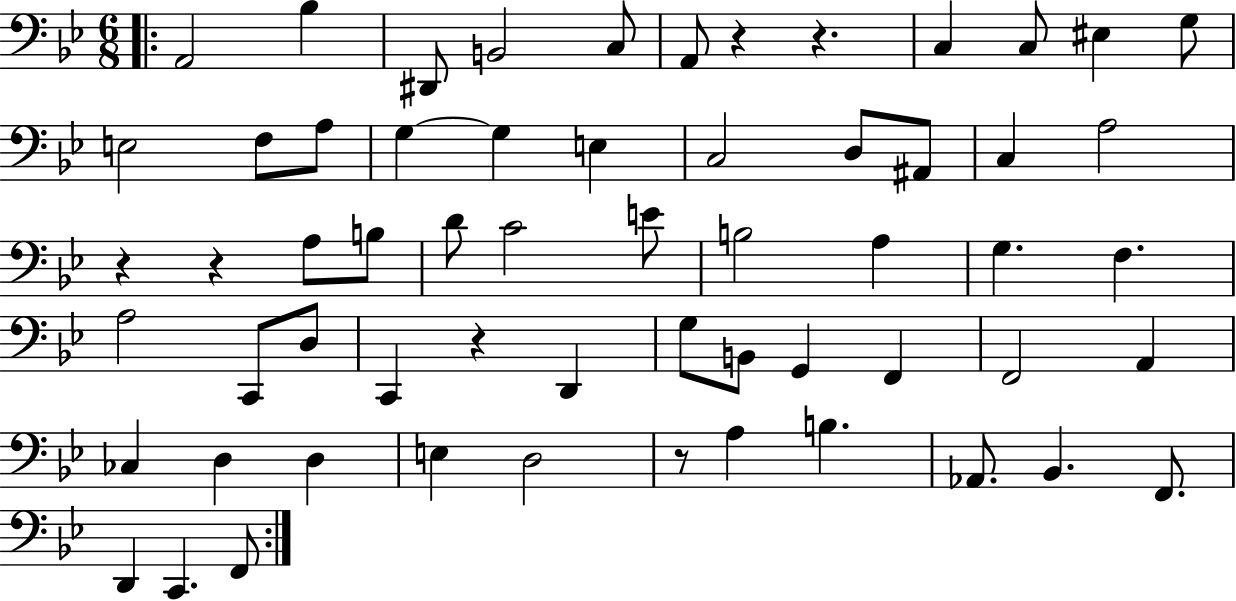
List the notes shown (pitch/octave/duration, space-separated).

A2/h Bb3/q D#2/e B2/h C3/e A2/e R/q R/q. C3/q C3/e E#3/q G3/e E3/h F3/e A3/e G3/q G3/q E3/q C3/h D3/e A#2/e C3/q A3/h R/q R/q A3/e B3/e D4/e C4/h E4/e B3/h A3/q G3/q. F3/q. A3/h C2/e D3/e C2/q R/q D2/q G3/e B2/e G2/q F2/q F2/h A2/q Cb3/q D3/q D3/q E3/q D3/h R/e A3/q B3/q. Ab2/e. Bb2/q. F2/e. D2/q C2/q. F2/e